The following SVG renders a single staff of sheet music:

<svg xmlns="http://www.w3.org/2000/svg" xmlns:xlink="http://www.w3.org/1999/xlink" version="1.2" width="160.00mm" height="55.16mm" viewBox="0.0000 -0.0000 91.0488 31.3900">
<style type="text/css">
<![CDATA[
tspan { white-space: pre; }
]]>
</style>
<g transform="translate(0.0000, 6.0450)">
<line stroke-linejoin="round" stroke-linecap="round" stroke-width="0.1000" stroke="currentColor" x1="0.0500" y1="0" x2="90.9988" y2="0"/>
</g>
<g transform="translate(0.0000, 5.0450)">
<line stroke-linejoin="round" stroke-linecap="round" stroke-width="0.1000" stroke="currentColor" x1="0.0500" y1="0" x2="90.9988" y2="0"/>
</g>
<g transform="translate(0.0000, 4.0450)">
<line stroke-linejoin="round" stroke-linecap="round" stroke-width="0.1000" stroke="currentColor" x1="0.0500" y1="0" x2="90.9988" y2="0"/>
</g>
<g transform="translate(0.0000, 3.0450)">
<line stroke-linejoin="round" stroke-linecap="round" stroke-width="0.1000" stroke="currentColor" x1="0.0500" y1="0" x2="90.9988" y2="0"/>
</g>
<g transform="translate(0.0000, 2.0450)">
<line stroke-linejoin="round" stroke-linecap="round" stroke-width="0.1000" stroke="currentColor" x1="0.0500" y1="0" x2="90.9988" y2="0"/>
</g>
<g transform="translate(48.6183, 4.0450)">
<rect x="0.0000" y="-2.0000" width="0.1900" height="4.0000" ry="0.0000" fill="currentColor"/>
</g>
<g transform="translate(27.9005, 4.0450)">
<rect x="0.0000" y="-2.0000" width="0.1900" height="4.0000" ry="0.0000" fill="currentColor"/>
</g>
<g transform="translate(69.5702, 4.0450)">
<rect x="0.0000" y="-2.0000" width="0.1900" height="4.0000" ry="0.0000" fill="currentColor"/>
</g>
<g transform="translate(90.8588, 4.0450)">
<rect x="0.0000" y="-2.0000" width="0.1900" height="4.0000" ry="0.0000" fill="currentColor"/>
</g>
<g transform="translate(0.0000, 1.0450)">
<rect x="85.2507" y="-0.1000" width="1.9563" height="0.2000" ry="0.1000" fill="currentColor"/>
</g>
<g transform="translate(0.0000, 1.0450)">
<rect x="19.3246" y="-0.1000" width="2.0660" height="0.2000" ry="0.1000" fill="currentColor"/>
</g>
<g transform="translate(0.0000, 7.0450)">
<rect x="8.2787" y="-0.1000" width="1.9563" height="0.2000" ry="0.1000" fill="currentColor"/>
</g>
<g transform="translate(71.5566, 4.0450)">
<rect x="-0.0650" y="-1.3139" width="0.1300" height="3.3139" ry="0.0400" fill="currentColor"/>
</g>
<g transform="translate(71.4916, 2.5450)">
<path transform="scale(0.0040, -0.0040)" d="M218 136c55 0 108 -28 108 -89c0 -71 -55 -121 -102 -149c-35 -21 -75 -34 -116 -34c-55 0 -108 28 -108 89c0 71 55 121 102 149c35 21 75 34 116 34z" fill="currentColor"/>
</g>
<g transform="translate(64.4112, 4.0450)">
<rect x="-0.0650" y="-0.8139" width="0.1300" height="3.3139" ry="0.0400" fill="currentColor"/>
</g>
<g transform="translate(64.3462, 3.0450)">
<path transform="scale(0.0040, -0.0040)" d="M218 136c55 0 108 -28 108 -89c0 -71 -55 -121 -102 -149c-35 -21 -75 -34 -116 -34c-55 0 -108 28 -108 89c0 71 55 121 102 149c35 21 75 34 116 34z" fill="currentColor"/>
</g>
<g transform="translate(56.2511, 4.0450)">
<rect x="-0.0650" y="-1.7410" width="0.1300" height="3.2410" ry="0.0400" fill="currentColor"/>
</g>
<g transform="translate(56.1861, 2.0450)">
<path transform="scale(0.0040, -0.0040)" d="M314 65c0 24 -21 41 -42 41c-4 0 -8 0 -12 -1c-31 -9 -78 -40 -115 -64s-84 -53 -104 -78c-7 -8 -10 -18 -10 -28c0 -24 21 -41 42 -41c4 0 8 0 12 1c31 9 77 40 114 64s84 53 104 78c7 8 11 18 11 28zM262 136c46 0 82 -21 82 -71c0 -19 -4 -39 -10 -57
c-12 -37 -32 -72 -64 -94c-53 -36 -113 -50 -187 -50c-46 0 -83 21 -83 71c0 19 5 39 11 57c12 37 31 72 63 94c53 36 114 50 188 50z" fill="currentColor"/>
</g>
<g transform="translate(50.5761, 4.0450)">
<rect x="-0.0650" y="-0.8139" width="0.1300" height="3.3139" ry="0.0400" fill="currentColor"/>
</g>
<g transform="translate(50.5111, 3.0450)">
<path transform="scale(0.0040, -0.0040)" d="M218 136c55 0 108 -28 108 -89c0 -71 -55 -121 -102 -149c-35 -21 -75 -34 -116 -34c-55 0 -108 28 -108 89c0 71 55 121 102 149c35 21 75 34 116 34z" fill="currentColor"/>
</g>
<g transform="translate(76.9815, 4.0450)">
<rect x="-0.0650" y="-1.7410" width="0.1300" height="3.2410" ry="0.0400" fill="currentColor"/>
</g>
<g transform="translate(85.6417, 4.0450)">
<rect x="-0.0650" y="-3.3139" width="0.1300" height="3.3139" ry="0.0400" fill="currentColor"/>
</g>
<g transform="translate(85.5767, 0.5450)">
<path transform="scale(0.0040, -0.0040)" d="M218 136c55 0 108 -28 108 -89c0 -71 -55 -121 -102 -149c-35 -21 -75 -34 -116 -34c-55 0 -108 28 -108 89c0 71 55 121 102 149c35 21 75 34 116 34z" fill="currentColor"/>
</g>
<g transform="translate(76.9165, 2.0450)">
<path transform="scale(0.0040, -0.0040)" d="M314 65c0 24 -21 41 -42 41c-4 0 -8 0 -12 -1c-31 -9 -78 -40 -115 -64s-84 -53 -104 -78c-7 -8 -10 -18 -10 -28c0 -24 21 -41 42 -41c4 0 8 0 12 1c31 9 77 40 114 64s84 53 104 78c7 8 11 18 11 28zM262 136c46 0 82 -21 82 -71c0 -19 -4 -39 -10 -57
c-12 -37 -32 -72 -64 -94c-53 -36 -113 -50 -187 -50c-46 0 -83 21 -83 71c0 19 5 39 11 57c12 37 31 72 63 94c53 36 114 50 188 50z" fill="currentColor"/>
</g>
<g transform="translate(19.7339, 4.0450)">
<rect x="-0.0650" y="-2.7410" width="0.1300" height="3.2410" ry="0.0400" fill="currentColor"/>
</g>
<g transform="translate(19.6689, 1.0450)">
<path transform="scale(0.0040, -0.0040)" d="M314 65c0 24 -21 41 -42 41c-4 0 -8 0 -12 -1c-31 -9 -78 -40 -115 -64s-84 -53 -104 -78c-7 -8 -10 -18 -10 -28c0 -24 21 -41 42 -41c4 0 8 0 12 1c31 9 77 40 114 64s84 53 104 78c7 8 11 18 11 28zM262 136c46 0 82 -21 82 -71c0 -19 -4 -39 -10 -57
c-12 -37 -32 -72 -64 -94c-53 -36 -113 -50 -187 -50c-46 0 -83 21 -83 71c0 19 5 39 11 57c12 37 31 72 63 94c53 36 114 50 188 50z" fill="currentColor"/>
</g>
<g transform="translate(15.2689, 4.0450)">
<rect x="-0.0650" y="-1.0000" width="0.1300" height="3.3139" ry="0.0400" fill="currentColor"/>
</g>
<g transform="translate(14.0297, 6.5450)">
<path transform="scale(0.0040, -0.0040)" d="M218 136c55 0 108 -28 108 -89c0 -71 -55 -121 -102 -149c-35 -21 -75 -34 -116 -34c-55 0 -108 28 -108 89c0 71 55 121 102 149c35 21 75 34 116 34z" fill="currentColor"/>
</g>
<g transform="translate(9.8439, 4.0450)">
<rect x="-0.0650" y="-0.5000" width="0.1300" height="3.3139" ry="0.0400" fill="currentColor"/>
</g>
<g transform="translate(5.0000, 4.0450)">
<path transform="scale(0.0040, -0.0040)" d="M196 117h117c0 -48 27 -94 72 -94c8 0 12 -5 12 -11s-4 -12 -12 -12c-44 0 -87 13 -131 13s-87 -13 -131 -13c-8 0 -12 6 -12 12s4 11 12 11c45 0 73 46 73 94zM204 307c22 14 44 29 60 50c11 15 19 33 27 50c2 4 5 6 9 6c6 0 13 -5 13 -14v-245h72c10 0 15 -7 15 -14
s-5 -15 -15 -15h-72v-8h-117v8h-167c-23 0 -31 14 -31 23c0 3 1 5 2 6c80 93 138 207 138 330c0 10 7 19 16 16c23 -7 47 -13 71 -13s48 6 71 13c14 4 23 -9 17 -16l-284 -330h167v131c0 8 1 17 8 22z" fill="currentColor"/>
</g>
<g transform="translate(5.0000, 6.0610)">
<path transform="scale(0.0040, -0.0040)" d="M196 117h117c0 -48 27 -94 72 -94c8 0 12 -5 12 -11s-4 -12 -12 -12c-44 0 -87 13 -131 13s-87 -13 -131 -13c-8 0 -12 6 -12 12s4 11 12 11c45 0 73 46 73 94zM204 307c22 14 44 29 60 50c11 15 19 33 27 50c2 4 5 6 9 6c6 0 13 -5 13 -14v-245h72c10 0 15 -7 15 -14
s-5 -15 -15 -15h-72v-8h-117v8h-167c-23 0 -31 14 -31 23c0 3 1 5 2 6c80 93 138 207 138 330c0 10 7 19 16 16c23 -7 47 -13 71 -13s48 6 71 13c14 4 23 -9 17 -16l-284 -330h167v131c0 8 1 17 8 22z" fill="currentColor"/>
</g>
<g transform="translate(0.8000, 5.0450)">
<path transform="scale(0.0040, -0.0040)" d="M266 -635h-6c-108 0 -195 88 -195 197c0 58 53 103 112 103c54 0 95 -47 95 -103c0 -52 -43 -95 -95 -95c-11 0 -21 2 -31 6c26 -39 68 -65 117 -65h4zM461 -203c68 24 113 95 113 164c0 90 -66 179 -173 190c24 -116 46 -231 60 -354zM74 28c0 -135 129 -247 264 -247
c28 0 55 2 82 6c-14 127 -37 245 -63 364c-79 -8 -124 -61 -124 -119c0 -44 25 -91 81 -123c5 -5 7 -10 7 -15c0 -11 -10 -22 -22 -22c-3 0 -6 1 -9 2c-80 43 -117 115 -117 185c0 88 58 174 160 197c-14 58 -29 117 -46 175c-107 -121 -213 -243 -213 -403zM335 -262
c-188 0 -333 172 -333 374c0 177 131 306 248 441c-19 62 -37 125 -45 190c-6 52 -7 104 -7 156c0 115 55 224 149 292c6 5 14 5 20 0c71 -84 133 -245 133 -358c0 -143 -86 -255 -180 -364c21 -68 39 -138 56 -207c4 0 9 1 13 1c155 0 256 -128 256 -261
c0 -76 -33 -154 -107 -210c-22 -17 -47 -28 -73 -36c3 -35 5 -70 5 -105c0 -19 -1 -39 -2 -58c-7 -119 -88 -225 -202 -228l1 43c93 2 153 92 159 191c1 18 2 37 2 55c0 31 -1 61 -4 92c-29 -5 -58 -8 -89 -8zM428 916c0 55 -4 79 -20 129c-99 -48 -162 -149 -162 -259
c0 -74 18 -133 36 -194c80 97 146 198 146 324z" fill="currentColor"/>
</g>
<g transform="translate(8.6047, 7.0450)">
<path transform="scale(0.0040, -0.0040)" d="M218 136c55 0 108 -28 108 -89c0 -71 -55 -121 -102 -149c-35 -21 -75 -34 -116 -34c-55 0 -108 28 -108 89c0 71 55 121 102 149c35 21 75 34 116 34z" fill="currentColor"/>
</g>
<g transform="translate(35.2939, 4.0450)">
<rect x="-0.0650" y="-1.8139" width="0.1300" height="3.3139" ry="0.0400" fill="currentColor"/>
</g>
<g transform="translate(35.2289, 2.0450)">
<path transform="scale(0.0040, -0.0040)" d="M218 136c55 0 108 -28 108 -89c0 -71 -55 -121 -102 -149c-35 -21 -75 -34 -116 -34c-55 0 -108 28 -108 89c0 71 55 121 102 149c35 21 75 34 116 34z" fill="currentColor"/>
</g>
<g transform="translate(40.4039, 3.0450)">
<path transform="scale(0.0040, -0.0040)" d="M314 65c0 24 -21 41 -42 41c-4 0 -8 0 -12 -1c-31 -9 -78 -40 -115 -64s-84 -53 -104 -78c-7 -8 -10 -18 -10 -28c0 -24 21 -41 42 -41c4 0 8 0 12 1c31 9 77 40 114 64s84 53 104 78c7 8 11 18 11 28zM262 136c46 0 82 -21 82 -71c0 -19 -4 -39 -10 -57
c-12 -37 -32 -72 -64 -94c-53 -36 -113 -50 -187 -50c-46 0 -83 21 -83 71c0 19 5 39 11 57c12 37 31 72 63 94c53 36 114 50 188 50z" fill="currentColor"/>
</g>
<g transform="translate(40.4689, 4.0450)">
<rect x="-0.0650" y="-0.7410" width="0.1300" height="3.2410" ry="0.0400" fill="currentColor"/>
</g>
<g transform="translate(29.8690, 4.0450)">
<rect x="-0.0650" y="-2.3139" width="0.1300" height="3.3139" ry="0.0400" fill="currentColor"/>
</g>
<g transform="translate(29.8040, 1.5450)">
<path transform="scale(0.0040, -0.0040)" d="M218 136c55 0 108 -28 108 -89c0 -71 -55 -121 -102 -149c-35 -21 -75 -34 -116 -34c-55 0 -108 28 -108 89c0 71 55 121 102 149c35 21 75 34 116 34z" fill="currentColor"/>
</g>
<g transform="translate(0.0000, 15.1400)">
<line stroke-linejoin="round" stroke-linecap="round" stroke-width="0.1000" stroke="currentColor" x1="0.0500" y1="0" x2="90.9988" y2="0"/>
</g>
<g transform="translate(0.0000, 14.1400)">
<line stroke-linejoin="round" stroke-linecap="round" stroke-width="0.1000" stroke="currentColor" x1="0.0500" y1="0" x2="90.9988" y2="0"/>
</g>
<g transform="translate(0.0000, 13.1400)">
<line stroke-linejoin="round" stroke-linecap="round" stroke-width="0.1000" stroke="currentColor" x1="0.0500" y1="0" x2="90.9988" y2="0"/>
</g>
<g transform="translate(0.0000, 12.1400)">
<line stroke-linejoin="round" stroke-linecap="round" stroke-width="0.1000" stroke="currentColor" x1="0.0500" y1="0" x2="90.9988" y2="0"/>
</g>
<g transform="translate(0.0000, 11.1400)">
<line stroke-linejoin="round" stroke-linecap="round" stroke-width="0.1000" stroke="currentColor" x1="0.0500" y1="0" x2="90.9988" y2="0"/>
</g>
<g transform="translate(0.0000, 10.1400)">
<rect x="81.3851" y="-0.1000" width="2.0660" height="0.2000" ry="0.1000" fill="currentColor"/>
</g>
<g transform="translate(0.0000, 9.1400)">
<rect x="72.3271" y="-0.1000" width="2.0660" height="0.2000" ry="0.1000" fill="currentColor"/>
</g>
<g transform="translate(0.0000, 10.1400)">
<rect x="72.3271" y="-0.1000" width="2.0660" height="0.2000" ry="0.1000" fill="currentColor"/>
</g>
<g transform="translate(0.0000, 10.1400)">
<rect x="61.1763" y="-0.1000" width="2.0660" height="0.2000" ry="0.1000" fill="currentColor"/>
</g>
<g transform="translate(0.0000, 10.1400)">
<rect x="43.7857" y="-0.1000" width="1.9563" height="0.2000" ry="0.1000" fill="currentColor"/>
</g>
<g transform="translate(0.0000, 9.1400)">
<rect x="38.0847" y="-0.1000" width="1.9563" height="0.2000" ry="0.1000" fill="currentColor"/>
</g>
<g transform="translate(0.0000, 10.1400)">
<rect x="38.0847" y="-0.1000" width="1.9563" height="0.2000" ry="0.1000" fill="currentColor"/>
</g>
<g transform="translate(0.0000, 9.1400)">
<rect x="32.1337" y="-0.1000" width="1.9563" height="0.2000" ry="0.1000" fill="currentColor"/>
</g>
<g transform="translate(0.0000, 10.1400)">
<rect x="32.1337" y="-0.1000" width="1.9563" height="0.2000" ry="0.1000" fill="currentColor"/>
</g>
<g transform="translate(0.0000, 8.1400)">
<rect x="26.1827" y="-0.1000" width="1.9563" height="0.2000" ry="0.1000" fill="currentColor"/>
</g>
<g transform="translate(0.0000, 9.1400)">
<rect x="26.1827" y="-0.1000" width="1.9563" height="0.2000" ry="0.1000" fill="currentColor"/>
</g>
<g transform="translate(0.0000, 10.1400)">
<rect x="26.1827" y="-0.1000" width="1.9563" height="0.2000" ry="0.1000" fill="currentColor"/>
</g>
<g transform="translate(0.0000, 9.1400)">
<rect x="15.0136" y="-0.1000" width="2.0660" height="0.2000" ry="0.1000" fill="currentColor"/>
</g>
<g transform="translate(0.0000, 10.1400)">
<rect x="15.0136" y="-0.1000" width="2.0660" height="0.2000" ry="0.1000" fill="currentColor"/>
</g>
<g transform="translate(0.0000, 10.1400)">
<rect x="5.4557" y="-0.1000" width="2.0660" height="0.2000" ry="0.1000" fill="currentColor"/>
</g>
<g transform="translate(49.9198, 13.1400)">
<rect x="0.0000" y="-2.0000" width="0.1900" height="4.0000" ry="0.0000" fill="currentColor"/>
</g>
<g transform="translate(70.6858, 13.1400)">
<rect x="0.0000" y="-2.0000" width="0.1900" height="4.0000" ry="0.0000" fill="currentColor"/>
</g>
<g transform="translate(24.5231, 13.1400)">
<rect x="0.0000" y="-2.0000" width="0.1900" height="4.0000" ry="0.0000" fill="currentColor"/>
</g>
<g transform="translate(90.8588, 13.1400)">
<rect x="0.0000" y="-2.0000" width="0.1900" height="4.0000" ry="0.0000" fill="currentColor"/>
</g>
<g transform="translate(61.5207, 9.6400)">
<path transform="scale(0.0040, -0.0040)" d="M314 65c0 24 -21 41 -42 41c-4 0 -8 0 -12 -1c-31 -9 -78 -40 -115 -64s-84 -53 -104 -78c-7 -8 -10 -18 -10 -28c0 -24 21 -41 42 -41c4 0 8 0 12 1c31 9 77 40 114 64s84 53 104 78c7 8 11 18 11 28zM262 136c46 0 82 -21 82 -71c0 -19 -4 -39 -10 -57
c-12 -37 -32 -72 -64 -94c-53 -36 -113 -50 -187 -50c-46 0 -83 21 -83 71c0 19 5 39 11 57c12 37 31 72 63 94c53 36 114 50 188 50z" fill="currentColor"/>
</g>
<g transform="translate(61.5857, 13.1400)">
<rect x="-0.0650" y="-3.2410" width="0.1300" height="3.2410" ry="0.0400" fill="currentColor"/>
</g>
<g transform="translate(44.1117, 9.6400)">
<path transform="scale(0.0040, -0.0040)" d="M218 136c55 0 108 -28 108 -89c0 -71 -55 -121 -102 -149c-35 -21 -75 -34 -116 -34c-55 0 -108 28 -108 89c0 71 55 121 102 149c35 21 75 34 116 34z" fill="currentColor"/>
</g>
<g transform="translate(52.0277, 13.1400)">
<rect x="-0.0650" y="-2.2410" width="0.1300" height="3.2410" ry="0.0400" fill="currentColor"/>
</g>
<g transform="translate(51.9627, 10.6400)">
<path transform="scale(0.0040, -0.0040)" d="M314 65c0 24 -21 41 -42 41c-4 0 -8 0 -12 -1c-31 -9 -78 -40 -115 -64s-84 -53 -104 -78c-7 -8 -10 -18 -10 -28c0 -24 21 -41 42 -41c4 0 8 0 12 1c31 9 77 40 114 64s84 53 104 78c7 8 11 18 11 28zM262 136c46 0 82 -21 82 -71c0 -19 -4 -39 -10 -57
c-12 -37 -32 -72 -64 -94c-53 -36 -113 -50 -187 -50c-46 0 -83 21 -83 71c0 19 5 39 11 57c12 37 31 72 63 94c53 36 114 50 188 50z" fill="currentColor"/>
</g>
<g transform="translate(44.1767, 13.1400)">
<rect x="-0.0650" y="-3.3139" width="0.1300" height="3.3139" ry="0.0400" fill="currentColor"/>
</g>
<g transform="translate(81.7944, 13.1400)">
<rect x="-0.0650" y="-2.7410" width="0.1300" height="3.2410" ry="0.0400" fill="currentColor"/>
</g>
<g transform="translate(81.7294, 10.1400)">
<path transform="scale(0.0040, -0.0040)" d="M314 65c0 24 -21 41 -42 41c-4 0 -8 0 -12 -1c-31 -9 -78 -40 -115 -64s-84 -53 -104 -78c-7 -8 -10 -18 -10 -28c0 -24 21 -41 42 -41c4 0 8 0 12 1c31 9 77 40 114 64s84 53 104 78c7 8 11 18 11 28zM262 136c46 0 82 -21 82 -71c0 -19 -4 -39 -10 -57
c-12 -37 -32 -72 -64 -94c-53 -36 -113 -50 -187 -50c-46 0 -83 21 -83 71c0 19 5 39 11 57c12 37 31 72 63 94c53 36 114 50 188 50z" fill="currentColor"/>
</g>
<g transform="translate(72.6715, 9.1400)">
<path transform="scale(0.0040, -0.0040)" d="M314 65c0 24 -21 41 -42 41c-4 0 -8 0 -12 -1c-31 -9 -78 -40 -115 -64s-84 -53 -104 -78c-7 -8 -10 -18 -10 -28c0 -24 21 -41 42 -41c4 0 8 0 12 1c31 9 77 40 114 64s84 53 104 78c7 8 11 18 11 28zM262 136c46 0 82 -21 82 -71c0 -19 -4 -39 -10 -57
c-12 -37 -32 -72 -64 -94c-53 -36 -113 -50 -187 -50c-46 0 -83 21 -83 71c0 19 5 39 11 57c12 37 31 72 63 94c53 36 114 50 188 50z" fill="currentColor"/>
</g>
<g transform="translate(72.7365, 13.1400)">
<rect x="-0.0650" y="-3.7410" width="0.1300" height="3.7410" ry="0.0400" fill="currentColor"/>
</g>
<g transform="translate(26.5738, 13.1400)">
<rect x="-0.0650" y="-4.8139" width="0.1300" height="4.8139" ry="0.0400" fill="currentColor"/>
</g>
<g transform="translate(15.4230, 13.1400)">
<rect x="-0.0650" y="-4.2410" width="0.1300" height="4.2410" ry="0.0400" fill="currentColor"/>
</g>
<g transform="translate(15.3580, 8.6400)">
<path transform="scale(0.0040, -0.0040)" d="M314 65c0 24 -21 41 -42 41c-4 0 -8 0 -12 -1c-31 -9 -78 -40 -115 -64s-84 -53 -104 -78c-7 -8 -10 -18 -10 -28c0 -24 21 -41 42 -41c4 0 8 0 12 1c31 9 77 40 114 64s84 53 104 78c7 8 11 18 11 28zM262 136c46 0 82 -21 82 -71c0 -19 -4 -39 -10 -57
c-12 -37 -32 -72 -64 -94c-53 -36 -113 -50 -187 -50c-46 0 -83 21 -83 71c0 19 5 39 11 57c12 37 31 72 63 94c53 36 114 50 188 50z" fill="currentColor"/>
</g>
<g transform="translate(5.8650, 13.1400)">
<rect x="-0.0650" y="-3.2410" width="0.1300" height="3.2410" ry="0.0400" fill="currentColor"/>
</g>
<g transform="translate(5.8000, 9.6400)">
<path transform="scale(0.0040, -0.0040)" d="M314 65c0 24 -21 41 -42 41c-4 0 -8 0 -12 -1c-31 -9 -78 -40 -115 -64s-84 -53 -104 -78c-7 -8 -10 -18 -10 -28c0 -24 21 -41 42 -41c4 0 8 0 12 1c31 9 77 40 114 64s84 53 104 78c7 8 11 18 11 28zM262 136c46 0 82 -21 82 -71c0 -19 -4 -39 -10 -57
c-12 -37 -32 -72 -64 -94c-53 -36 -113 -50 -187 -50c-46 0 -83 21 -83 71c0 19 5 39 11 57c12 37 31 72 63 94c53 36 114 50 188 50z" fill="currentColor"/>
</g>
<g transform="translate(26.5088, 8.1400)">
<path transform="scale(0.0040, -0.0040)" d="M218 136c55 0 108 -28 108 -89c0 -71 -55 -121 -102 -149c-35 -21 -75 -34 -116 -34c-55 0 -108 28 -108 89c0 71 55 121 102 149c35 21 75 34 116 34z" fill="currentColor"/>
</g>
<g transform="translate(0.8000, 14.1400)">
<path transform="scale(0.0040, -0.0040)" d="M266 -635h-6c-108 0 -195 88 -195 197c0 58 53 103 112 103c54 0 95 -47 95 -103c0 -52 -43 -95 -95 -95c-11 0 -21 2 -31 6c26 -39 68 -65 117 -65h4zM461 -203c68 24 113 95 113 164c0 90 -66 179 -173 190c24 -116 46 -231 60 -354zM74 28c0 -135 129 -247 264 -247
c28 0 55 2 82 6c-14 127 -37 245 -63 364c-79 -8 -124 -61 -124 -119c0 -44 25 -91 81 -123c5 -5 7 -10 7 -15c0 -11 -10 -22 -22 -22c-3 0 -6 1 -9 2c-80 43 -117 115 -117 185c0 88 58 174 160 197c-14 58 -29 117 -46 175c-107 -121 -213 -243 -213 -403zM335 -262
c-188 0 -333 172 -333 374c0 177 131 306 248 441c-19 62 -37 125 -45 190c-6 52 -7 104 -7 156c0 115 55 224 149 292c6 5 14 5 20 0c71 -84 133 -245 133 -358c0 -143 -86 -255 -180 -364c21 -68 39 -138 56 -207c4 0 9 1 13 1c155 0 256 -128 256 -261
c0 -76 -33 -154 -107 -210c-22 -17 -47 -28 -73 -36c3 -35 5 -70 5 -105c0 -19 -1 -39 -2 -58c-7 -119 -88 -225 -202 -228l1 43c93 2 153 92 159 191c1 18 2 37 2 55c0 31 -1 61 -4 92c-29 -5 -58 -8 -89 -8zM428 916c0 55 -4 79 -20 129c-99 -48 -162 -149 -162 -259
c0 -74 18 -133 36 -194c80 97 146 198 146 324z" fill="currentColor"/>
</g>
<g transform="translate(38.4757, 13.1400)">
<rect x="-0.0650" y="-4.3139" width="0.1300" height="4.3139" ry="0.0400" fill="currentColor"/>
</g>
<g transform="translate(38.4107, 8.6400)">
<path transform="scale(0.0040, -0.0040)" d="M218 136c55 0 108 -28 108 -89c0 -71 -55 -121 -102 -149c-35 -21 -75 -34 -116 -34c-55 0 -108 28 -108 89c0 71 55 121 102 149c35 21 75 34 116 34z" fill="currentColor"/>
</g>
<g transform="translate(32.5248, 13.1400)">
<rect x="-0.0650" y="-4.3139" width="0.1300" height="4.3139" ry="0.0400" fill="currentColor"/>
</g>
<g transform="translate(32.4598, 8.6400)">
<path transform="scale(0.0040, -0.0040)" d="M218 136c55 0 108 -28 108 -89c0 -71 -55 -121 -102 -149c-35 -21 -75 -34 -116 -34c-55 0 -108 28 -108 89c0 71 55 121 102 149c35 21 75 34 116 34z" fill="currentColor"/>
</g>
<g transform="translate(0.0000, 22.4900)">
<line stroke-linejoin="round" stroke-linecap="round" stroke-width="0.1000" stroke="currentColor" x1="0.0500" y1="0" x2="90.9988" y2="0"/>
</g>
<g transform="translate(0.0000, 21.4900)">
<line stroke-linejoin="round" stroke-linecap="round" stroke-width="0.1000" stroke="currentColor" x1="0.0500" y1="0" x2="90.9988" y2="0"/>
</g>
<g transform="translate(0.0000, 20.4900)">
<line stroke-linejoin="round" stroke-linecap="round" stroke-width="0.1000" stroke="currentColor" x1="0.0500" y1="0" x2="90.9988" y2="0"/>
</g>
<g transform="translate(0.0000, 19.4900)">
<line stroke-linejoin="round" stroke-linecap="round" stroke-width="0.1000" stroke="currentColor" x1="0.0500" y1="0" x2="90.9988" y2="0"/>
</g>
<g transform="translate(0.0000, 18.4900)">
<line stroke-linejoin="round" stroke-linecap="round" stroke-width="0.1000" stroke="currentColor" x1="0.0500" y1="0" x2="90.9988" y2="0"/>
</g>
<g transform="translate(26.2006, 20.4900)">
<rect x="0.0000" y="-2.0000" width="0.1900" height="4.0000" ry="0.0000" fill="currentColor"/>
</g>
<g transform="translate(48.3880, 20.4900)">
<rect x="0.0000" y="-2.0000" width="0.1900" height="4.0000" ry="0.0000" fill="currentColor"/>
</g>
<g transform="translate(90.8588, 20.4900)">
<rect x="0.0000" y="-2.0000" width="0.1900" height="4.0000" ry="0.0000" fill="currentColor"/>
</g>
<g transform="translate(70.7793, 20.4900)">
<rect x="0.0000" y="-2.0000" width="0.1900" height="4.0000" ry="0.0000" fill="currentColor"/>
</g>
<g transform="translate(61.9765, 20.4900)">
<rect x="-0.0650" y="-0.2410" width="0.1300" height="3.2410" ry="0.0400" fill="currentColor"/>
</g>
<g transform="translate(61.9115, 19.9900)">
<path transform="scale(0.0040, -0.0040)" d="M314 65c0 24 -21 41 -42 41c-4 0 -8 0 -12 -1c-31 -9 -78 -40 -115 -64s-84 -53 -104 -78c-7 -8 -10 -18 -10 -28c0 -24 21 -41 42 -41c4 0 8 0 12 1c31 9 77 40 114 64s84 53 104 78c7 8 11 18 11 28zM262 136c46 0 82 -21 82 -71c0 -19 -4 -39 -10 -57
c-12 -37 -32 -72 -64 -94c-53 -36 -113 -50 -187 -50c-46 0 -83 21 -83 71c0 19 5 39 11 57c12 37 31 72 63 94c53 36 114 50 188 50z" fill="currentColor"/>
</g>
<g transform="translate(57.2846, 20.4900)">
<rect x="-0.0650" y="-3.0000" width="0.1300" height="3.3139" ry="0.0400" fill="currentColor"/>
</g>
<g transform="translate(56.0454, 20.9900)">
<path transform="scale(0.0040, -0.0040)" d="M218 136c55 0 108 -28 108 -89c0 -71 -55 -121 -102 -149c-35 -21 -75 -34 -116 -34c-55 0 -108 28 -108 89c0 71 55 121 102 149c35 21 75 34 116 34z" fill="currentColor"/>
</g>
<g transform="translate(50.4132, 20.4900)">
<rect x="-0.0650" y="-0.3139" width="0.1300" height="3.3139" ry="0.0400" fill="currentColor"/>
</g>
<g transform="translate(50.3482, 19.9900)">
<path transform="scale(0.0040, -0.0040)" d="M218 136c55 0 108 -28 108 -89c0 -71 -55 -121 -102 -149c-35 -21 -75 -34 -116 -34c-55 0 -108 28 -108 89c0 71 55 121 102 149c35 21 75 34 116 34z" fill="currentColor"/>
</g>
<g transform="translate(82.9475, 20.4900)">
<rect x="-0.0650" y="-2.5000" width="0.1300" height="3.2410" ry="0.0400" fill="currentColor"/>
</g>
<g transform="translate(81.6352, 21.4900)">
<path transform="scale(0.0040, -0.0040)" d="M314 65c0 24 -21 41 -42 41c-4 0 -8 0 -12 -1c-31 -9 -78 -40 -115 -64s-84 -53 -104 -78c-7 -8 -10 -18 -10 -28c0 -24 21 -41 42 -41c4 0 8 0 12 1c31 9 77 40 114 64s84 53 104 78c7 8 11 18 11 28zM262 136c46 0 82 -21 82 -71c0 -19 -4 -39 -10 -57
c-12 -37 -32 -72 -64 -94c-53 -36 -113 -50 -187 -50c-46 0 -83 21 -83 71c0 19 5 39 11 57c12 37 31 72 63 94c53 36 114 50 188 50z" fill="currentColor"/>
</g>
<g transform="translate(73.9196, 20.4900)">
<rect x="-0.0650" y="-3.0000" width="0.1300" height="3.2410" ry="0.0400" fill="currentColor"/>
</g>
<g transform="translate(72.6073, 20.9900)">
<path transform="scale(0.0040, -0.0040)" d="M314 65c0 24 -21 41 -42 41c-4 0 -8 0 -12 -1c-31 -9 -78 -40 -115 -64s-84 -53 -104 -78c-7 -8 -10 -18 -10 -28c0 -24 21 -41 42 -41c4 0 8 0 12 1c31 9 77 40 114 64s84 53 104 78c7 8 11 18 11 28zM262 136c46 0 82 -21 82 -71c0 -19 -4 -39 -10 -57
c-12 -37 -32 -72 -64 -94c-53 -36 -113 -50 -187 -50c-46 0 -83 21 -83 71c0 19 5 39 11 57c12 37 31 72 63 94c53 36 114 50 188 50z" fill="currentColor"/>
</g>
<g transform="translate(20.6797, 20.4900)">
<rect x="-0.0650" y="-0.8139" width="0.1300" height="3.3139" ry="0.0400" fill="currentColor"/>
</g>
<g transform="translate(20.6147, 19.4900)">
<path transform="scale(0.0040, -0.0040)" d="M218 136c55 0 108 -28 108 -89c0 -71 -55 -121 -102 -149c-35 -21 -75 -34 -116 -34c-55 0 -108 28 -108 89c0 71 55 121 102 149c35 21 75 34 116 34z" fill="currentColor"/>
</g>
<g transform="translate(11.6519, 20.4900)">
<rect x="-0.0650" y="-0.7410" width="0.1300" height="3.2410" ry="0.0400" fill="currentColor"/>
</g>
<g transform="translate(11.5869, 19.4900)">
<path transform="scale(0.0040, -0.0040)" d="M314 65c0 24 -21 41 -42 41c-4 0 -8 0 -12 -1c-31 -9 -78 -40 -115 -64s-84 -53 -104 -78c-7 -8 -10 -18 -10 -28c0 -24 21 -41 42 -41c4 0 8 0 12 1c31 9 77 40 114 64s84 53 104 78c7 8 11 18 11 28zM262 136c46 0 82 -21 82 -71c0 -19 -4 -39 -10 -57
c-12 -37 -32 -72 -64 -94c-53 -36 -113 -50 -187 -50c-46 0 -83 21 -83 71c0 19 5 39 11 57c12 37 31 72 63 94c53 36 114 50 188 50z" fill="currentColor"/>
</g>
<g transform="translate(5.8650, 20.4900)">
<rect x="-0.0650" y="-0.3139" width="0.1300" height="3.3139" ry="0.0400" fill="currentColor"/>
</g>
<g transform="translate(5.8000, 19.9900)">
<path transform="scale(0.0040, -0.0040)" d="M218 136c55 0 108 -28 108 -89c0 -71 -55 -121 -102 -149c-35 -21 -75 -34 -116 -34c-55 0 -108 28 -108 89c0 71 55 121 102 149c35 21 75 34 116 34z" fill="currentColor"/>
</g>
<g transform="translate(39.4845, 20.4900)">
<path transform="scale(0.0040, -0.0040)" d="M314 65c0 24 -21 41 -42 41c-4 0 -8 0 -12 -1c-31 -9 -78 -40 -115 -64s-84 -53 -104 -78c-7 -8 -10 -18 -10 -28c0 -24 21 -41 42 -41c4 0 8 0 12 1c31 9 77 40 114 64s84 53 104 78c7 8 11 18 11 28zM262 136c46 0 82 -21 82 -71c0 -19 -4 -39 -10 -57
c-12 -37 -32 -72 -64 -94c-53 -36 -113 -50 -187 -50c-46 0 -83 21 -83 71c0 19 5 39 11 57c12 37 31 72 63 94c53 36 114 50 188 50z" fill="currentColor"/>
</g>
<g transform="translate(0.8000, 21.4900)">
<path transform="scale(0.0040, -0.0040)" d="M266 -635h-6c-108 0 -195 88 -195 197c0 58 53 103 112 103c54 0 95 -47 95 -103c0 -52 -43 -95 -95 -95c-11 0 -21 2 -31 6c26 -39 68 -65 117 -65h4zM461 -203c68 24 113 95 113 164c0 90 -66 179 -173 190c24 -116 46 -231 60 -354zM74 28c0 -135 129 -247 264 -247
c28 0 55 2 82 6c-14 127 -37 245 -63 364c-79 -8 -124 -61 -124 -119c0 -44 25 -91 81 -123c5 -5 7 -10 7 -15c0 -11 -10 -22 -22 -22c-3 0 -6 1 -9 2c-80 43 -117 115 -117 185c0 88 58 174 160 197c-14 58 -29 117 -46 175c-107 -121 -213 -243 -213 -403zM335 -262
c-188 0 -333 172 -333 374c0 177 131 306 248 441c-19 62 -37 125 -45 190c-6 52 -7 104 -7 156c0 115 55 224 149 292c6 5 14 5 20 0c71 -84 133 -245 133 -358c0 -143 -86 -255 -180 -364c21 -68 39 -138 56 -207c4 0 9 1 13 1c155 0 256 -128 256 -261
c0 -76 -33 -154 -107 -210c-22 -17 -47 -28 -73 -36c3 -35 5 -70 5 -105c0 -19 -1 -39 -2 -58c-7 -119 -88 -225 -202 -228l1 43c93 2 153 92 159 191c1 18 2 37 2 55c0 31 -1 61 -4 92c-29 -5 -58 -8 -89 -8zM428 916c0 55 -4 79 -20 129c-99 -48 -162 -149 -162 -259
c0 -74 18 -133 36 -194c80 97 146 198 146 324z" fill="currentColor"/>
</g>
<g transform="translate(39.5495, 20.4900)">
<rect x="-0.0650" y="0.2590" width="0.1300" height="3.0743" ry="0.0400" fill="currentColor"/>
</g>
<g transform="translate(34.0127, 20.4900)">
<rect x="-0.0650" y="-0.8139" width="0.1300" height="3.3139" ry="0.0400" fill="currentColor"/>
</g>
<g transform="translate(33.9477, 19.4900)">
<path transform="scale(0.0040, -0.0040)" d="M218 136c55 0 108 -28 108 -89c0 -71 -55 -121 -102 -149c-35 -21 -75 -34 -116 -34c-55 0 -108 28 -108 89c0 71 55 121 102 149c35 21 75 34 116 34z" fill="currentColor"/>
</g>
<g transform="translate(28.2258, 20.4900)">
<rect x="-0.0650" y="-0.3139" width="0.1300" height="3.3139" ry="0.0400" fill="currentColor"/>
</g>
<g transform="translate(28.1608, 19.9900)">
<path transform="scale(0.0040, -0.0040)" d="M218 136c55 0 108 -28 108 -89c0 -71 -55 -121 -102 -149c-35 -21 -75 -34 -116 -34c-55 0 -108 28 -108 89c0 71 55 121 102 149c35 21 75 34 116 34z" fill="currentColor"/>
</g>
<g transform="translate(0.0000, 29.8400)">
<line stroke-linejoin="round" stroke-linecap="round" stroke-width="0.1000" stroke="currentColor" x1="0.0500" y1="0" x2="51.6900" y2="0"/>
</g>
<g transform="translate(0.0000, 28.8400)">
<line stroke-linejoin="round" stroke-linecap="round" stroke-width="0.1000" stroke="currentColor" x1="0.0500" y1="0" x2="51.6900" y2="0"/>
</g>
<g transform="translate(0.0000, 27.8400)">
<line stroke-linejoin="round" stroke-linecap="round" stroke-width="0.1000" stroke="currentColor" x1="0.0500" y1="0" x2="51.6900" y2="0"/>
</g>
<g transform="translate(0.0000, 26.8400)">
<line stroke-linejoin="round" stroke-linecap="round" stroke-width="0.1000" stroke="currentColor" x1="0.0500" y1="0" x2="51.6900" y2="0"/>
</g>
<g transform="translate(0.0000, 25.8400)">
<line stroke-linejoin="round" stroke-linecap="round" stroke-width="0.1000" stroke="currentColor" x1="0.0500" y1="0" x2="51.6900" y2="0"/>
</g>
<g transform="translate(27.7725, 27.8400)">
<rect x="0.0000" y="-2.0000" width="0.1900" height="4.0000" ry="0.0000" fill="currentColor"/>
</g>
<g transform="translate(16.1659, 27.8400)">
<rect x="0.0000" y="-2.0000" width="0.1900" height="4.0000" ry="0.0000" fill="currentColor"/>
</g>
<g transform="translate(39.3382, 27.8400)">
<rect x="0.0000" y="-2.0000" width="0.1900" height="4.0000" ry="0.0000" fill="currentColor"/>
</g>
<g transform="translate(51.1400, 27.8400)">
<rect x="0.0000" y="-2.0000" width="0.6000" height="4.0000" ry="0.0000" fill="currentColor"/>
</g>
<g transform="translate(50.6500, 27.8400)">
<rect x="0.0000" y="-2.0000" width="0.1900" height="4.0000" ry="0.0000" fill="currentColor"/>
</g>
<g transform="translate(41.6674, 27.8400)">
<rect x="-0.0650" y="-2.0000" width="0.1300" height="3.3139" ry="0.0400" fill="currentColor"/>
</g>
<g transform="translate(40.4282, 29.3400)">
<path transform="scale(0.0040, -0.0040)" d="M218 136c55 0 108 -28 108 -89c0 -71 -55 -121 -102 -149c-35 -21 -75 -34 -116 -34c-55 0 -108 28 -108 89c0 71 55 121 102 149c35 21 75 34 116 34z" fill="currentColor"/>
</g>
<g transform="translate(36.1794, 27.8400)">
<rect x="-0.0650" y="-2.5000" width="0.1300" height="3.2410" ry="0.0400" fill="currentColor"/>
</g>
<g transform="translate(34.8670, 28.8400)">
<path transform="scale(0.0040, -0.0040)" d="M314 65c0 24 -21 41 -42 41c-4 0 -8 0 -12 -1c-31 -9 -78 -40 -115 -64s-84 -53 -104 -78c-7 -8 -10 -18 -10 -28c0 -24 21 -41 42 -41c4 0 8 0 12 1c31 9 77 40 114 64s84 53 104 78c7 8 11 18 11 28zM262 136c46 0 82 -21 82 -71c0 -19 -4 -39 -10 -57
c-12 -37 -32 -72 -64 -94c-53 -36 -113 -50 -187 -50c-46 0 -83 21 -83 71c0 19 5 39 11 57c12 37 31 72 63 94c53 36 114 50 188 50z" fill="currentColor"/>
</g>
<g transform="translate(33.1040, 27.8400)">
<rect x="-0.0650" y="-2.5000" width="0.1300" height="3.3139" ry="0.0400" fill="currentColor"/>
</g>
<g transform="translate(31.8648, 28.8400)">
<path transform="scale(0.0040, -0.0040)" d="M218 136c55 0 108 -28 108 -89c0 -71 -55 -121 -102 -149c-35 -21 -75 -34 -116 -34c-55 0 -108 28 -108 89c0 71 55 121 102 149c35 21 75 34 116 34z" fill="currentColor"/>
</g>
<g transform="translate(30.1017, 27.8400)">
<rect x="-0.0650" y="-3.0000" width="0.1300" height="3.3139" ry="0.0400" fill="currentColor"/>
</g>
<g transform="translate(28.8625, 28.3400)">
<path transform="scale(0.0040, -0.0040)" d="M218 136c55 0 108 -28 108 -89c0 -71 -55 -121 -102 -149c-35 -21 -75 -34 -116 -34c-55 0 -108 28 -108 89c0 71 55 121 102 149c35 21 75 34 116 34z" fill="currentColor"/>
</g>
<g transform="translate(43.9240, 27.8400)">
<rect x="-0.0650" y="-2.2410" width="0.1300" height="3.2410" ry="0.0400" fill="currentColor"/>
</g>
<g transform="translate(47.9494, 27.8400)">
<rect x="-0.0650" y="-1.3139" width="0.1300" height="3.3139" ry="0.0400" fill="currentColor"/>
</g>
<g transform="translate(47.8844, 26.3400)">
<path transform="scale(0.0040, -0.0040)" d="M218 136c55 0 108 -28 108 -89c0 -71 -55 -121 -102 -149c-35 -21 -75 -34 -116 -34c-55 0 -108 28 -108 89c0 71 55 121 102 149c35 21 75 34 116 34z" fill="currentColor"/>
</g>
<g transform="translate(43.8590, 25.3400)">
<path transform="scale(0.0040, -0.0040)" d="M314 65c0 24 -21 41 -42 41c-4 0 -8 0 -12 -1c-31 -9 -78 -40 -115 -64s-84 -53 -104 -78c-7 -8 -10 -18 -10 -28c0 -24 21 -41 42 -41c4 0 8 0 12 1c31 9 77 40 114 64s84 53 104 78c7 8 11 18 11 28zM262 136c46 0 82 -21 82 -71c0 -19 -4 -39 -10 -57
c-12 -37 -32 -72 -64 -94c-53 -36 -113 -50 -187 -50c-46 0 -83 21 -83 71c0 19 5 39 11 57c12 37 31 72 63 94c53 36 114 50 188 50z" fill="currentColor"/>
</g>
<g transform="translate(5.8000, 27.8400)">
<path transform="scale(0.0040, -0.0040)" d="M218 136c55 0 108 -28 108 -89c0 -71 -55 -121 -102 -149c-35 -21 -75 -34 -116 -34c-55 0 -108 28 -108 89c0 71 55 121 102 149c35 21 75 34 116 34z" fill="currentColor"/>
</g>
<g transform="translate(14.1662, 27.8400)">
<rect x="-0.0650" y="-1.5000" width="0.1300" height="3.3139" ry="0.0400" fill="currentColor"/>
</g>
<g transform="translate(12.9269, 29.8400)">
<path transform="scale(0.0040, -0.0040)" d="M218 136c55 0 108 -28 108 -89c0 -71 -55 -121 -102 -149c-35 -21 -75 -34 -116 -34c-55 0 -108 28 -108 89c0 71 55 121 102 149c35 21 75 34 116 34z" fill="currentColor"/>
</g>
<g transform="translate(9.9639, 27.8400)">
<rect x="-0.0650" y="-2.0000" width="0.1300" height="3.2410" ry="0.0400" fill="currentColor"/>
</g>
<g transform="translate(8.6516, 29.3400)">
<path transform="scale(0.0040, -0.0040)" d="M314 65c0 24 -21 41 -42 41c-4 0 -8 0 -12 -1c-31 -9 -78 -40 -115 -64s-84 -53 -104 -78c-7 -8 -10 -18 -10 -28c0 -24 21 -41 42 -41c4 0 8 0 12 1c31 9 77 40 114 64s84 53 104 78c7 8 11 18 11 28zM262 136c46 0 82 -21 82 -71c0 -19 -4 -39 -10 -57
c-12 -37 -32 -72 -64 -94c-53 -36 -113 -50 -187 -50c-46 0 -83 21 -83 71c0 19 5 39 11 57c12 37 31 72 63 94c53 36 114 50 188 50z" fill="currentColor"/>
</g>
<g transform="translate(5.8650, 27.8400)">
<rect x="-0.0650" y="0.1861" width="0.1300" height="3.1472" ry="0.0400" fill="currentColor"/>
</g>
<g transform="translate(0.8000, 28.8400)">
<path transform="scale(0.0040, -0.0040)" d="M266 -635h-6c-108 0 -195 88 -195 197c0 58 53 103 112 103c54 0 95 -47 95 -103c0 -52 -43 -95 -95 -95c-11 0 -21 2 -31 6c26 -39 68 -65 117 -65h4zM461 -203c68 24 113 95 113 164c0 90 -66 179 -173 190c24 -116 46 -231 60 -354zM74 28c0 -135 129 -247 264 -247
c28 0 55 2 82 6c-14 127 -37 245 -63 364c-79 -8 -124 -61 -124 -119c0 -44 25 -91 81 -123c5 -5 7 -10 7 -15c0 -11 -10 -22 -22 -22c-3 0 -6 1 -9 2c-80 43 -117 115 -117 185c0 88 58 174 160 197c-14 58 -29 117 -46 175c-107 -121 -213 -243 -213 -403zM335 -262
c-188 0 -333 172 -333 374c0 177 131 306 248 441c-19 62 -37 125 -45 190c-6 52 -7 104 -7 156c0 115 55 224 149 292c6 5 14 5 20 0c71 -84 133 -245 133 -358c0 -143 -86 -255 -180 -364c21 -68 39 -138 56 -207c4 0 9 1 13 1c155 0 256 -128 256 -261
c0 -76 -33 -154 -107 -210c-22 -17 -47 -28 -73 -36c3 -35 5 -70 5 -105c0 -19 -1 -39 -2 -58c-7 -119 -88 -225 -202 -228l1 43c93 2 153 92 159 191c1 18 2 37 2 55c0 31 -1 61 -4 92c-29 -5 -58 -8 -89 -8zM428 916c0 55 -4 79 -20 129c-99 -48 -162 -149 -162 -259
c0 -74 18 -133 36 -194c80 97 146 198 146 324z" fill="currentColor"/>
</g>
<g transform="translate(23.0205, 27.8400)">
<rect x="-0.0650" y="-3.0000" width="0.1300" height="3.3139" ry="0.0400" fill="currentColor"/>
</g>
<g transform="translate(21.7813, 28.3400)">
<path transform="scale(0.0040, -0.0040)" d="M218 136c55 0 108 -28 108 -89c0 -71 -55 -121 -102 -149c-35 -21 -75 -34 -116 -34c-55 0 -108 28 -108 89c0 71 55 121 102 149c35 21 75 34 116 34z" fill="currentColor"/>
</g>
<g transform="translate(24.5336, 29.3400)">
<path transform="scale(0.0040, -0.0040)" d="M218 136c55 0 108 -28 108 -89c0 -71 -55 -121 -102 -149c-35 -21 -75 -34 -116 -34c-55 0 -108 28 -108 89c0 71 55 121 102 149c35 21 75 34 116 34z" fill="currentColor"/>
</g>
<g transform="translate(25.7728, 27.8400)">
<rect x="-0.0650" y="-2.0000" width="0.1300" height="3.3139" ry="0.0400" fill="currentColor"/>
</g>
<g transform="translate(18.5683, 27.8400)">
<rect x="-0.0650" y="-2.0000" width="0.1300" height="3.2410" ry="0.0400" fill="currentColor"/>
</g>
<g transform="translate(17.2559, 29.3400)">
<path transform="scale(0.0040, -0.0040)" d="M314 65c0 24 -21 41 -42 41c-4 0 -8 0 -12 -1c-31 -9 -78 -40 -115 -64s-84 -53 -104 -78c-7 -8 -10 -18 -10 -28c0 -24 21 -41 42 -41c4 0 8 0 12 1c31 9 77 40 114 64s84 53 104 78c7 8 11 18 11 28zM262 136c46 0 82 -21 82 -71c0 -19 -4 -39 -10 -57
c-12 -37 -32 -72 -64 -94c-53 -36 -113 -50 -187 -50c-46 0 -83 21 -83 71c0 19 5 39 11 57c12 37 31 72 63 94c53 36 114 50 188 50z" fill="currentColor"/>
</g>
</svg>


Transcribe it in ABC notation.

X:1
T:
M:4/4
L:1/8
K:C
C2 D2 a4 | g2 f2 d4 | d2 f4 d2 | e2 f4 b2 |
b4 d'4 | e'2 d'2 d'2 b2 | g4 b4 | c'4 a4 |
c2 d4 d2 | c2 d2 B4 | c2 A2 c4 | A4 G4 |
B2 F4 E2 | F4 A2 F2 | A2 G2 G4 | F2 g4 e2 |]